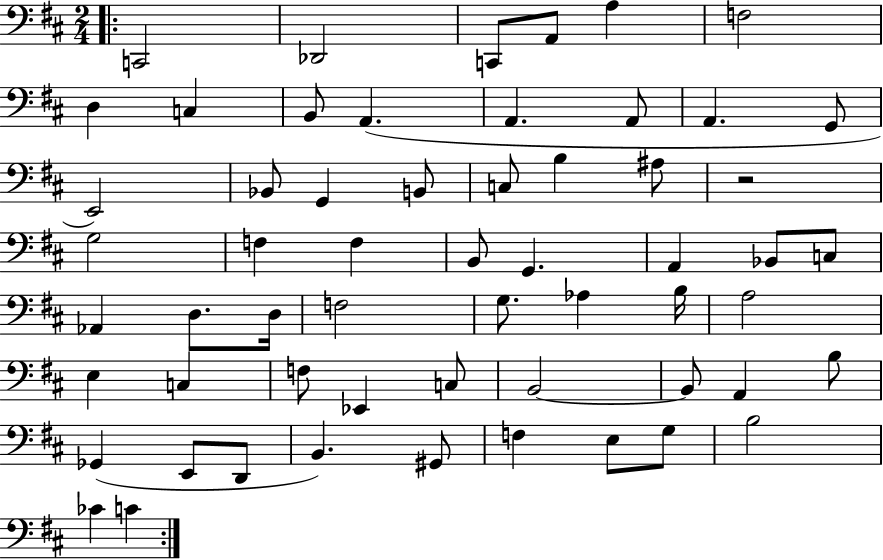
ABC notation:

X:1
T:
M:2/4
L:1/8
K:D clef=bass
|: =C,,4 | _D,,4 | =C,, A,, A,2 | =F,4 |
D,2 =C,2 | B,, (A,,3 | A,,3 A,, | A,,3 G,, |
E,,4) | _B,, G,,2 =B,, | =C, B,2 ^A, | z4 |
G,4 | =F,2 =F,2 | B,, G,,3 | A,,2 _B,, =C, |
_A,,2 D,3/2 D,/2 | =F,4 | G,3/2 _A,2 B,/2 | A,4 |
E,2 =C,2 | =F, _E,,2 =C, | B,,4- | B,, A,,2 B, |
(_G,,2 E,, D,, | B,,3) ^G,, | =F,2 E, G, | B,4 |
_C2 =C2 :|